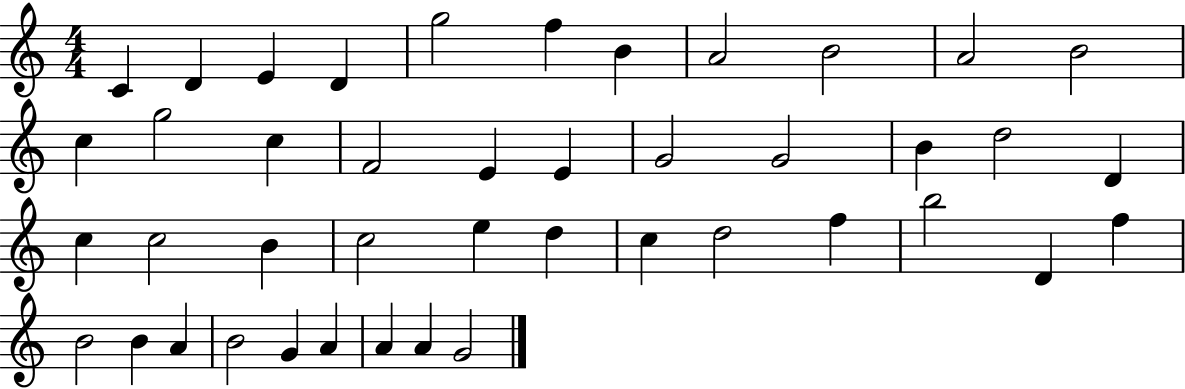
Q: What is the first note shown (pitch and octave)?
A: C4